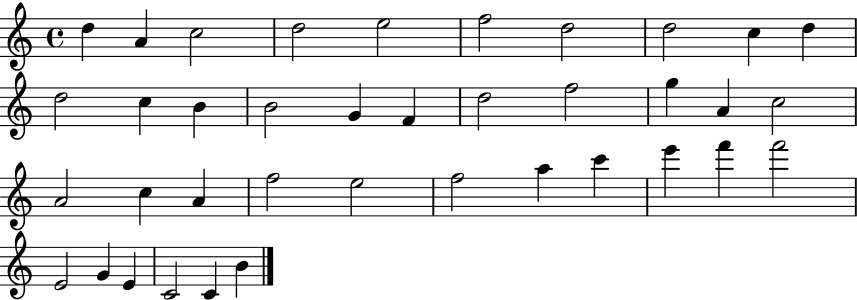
D5/q A4/q C5/h D5/h E5/h F5/h D5/h D5/h C5/q D5/q D5/h C5/q B4/q B4/h G4/q F4/q D5/h F5/h G5/q A4/q C5/h A4/h C5/q A4/q F5/h E5/h F5/h A5/q C6/q E6/q F6/q F6/h E4/h G4/q E4/q C4/h C4/q B4/q